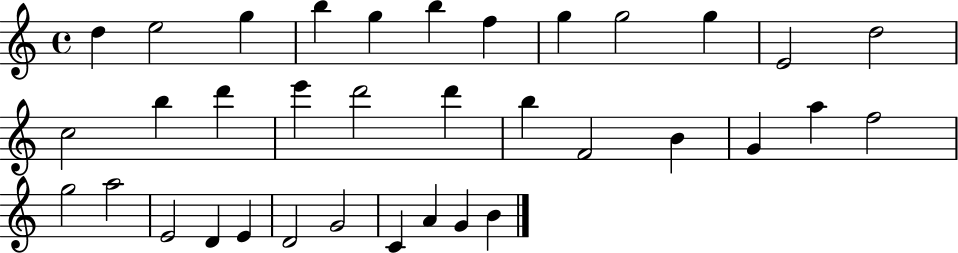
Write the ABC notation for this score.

X:1
T:
M:C
L:1/8
K:C
d2 e4 g2 | b2 g2 b2 f2 | g2 g4 g2 | E4 d4 |
c4 b2 d'2 | e'2 d'4 d'2 | b2 F4 B2 | G2 a2 f4 |
g4 a4 | E4 D2 E2 | D4 G4 | C2 A2 G2 B2 |]